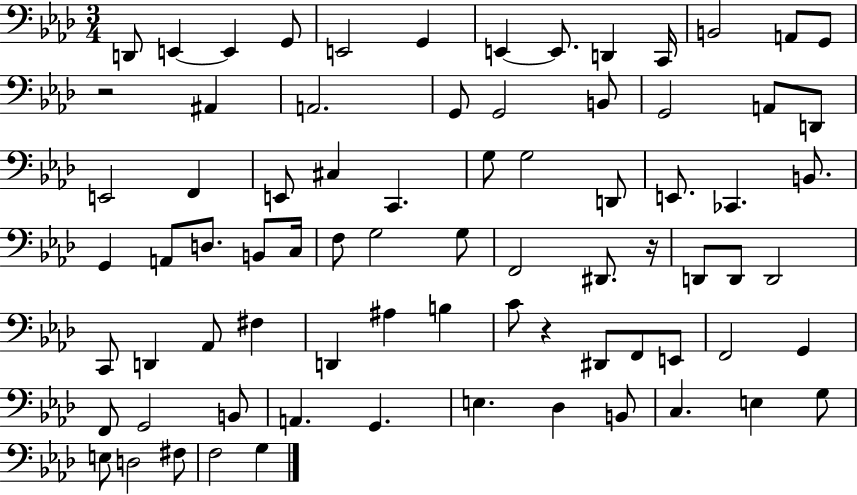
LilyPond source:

{
  \clef bass
  \numericTimeSignature
  \time 3/4
  \key aes \major
  d,8 e,4~ e,4 g,8 | e,2 g,4 | e,4~ e,8. d,4 c,16 | b,2 a,8 g,8 | \break r2 ais,4 | a,2. | g,8 g,2 b,8 | g,2 a,8 d,8 | \break e,2 f,4 | e,8 cis4 c,4. | g8 g2 d,8 | e,8. ces,4. b,8. | \break g,4 a,8 d8. b,8 c16 | f8 g2 g8 | f,2 dis,8. r16 | d,8 d,8 d,2 | \break c,8 d,4 aes,8 fis4 | d,4 ais4 b4 | c'8 r4 dis,8 f,8 e,8 | f,2 g,4 | \break f,8 g,2 b,8 | a,4. g,4. | e4. des4 b,8 | c4. e4 g8 | \break e8 d2 fis8 | f2 g4 | \bar "|."
}